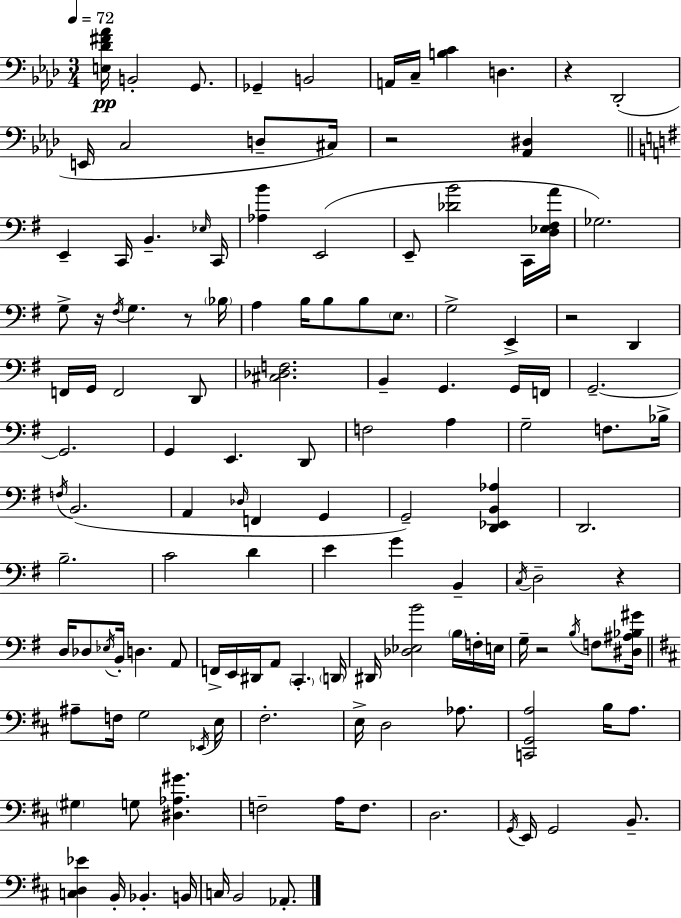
{
  \clef bass
  \numericTimeSignature
  \time 3/4
  \key f \minor
  \tempo 4 = 72
  <e des' fis' aes'>16\pp b,2-. g,8. | ges,4-- b,2 | a,16 c16-- <b c'>4 d4. | r4 des,2-.( | \break e,16 c2 d8-- cis16) | r2 <aes, dis>4 | \bar "||" \break \key g \major e,4-- c,16 b,4.-- \grace { ees16 } c,16 | <aes b'>4 e,2( | e,8-- <des' b'>2 c,16 <d ees fis a'>16 | ges2.) | \break g8-> r16 \acciaccatura { fis16 } g4. r8 \parenthesize bes16 | a4 b16 b8 b8 \parenthesize e8. | g2-> e,4-> | r2 d,4 | \break f,16 g,16 f,2 d,8 | <cis des f>2. | b,4-- g,4. g,16 f,16 | g,2.--~ | \break g,2. | g,4 e,4. d,8 | f2 a4 | g2-- f8. bes16-> | \break \acciaccatura { f16 } b,2.( | a,4 \grace { des16 } f,4 g,4 | g,2--) <d, ees, b, aes>4 | d,2. | \break b2.-- | c'2 d'4 | e'4 g'4 b,4-- | \acciaccatura { c16 } d2-- r4 | \break d16 des8 \acciaccatura { ees16 } b,16-. d4. a,8 | f,16-> e,16 dis,16 a,8 \parenthesize c,4.-. \parenthesize d,16 | dis,16 <des ees b'>2 \parenthesize b16 f16-. e16 | g16-- r2 \acciaccatura { b16 } f8 <dis ais bes gis'>16 | \break \bar "||" \break \key b \minor ais8-- f16 g2 \acciaccatura { ees,16 } e16 | fis2.-. | e16-> d2 aes8. | <c, g, a>2 b16 a8. | \break \parenthesize gis4 g8 <dis aes gis'>4. | f2-- a16 f8. | d2. | \acciaccatura { g,16 } e,16 g,2 b,8.-- | \break <c d ees'>4 b,16-. bes,4.-. b,16 | c16 b,2 aes,8.-. | \bar "|."
}